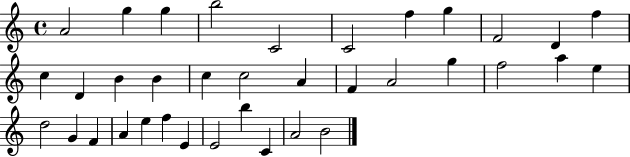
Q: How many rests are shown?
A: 0